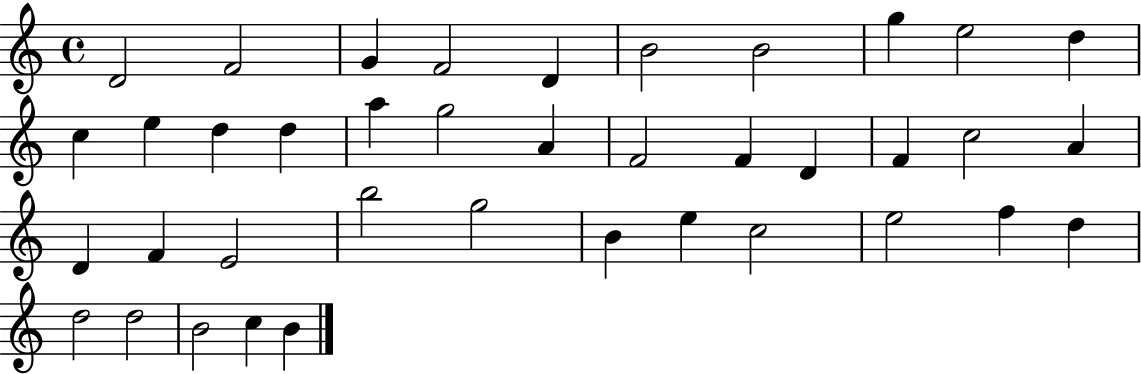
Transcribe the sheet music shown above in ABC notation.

X:1
T:
M:C
L:1/8
K:C
D4 F4 | G2 F4 D2 | B4 B4 | g2 e4 d2 |
c2 e2 d2 d2 | a2 g4 A2 | F4 F2 D2 | F2 c4 A2 |
D2 F2 E4 | b4 g4 | B2 e2 c4 | e4 f2 d2 |
d4 d4 | B4 c2 B2 |]